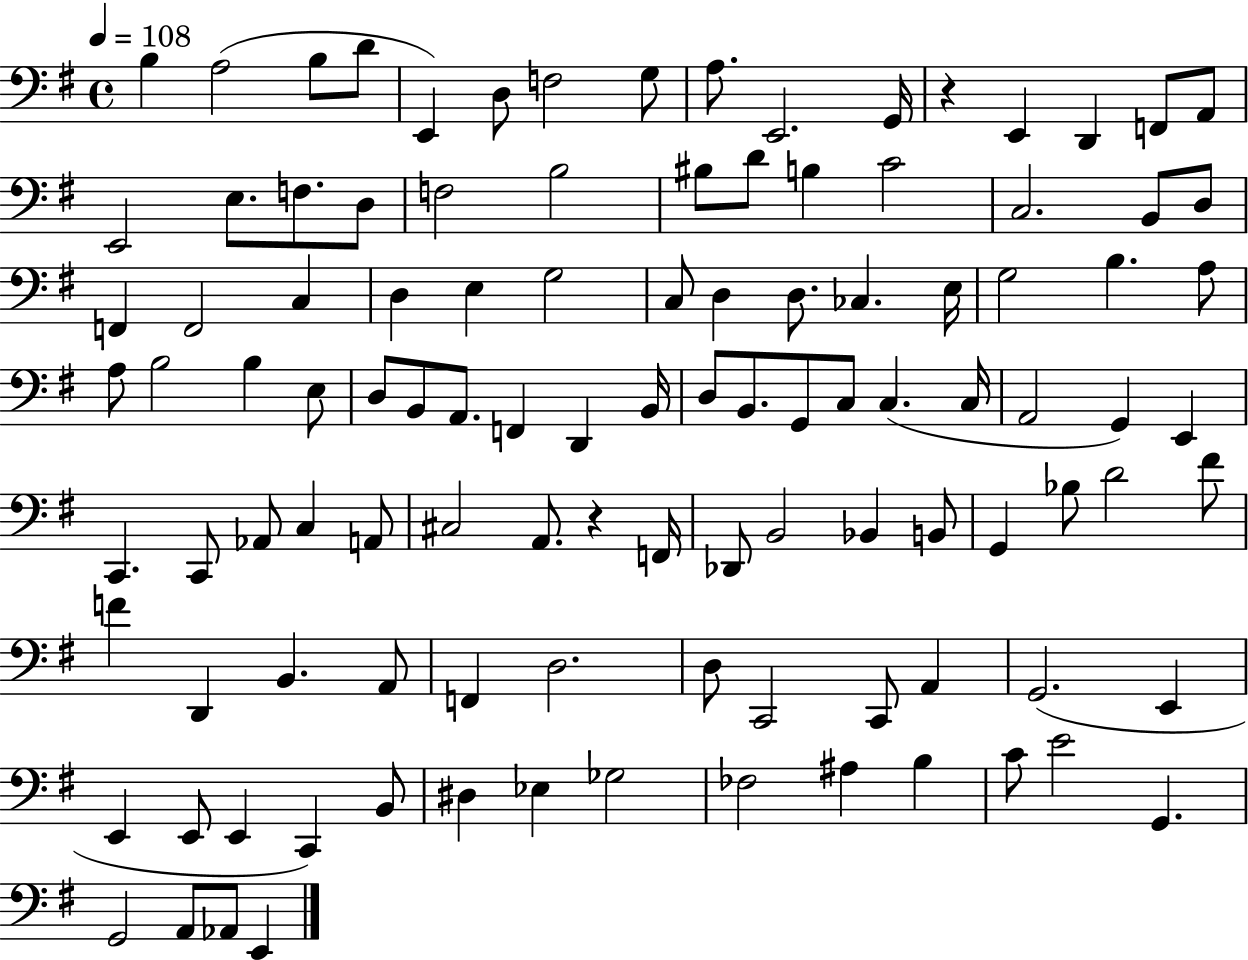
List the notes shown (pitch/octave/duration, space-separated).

B3/q A3/h B3/e D4/e E2/q D3/e F3/h G3/e A3/e. E2/h. G2/s R/q E2/q D2/q F2/e A2/e E2/h E3/e. F3/e. D3/e F3/h B3/h B#3/e D4/e B3/q C4/h C3/h. B2/e D3/e F2/q F2/h C3/q D3/q E3/q G3/h C3/e D3/q D3/e. Cb3/q. E3/s G3/h B3/q. A3/e A3/e B3/h B3/q E3/e D3/e B2/e A2/e. F2/q D2/q B2/s D3/e B2/e. G2/e C3/e C3/q. C3/s A2/h G2/q E2/q C2/q. C2/e Ab2/e C3/q A2/e C#3/h A2/e. R/q F2/s Db2/e B2/h Bb2/q B2/e G2/q Bb3/e D4/h F#4/e F4/q D2/q B2/q. A2/e F2/q D3/h. D3/e C2/h C2/e A2/q G2/h. E2/q E2/q E2/e E2/q C2/q B2/e D#3/q Eb3/q Gb3/h Fb3/h A#3/q B3/q C4/e E4/h G2/q. G2/h A2/e Ab2/e E2/q